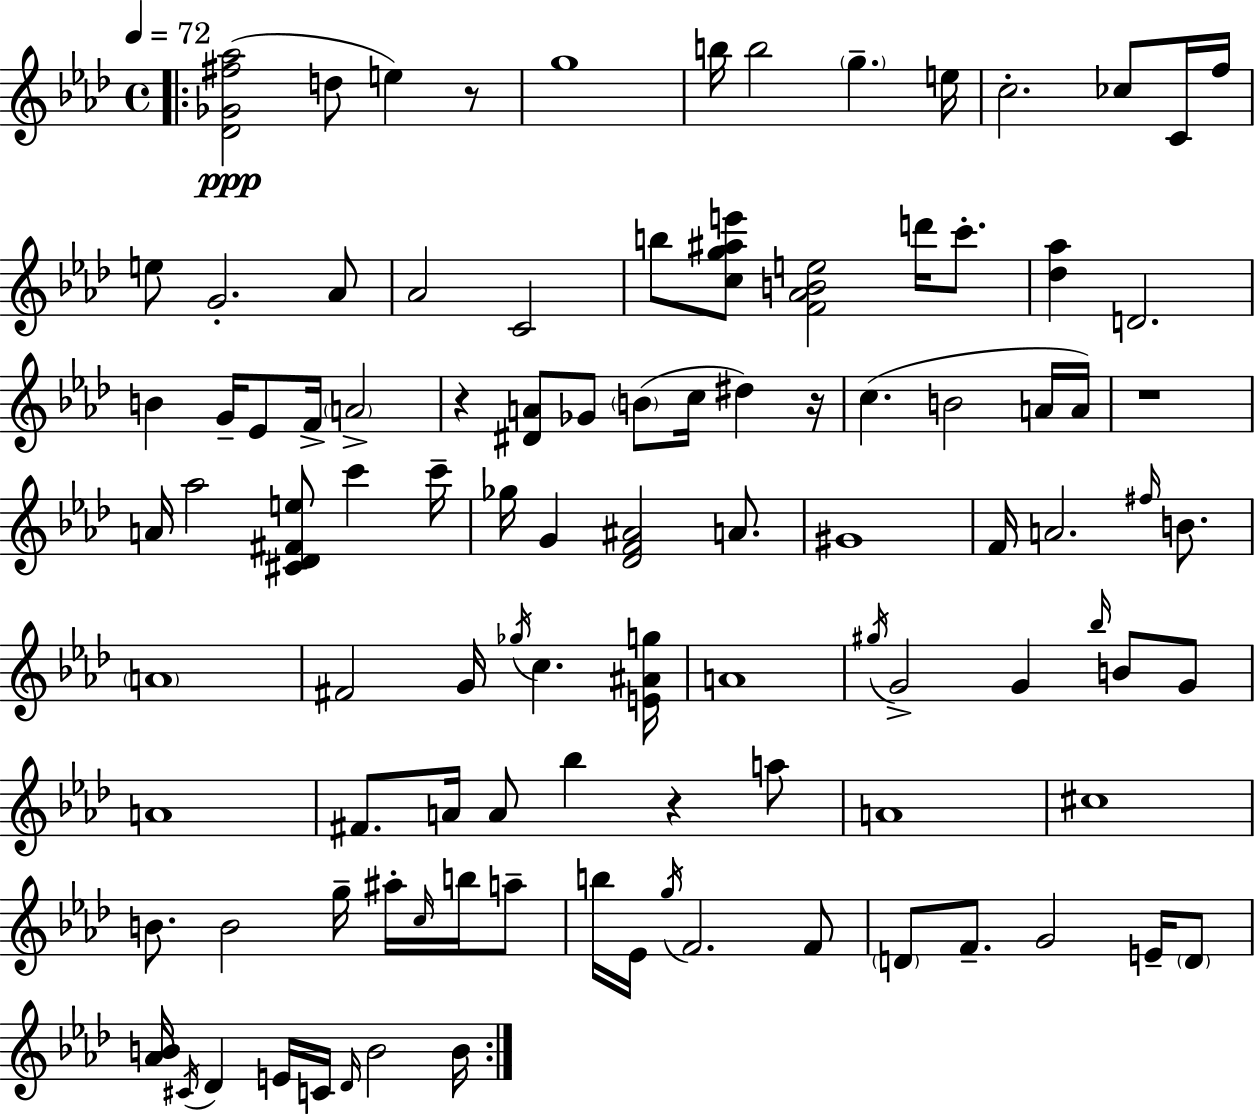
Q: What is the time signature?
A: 4/4